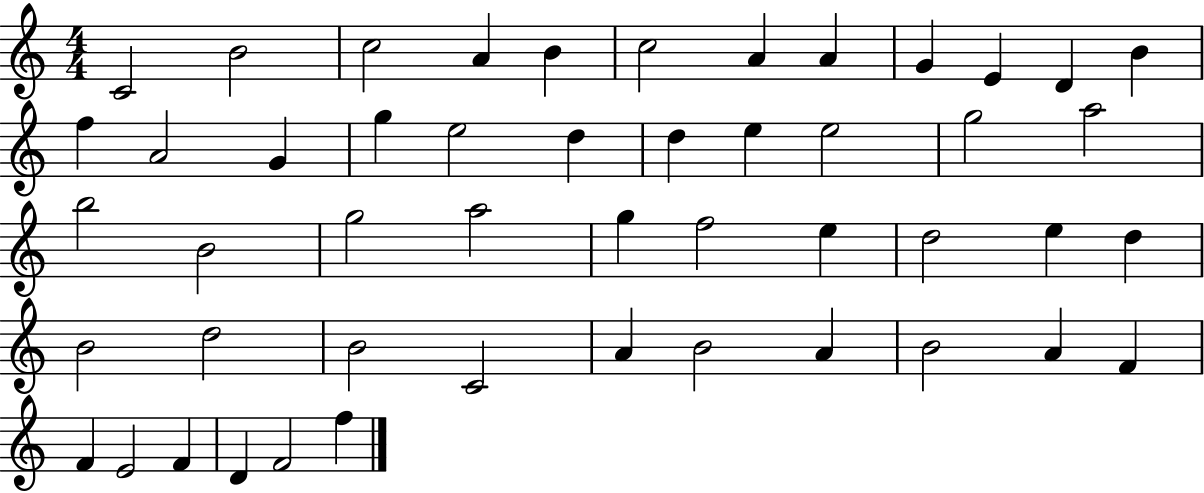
X:1
T:
M:4/4
L:1/8
K:C
C4 B4 | c4 A2 B2 | c4 A2 A2 | G2 E2 D2 B2 |
f2 A4 G2 | g2 e4 d2 | d2 e2 e4 | g4 a4 |
b4 B4 | g4 a4 | g2 f4 e2 | d4 e2 d2 |
B4 d4 | B4 C4 | A2 B4 A2 | B4 A2 F2 |
F2 E4 F2 | D2 F4 f2 |]